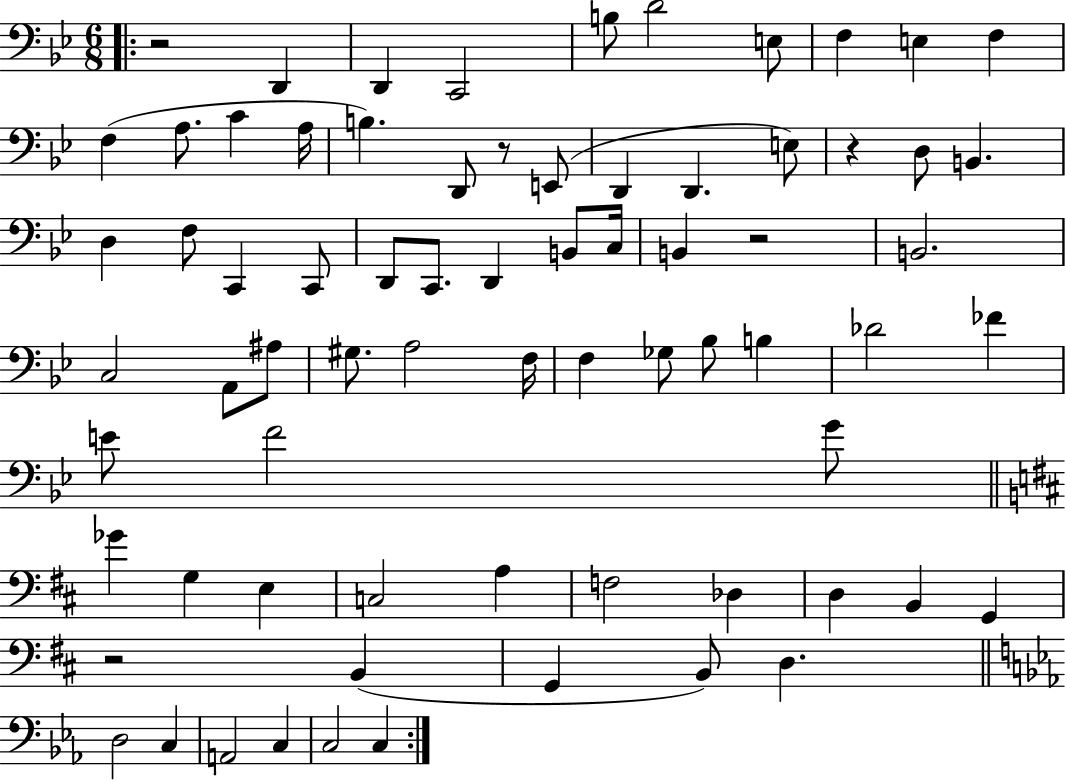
R/h D2/q D2/q C2/h B3/e D4/h E3/e F3/q E3/q F3/q F3/q A3/e. C4/q A3/s B3/q. D2/e R/e E2/e D2/q D2/q. E3/e R/q D3/e B2/q. D3/q F3/e C2/q C2/e D2/e C2/e. D2/q B2/e C3/s B2/q R/h B2/h. C3/h A2/e A#3/e G#3/e. A3/h F3/s F3/q Gb3/e Bb3/e B3/q Db4/h Fb4/q E4/e F4/h G4/e Gb4/q G3/q E3/q C3/h A3/q F3/h Db3/q D3/q B2/q G2/q R/h B2/q G2/q B2/e D3/q. D3/h C3/q A2/h C3/q C3/h C3/q